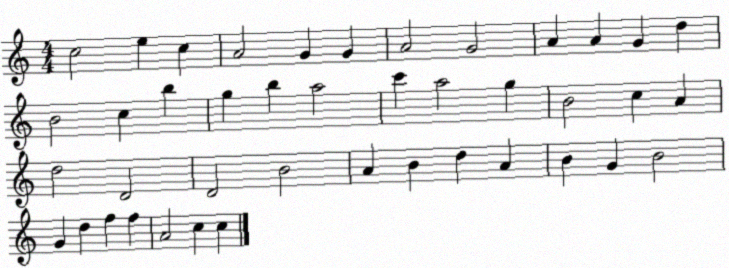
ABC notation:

X:1
T:
M:4/4
L:1/8
K:C
c4 e2 c2 | A4 G2 G2 | A4 G4 | A2 A2 G2 d2 |
B4 c2 b2 | g2 b2 a4 | c'2 a4 g2 | B4 c2 A2 |
d4 D4 | D4 B4 | A2 B2 d2 A2 | B2 G2 B4 |
G2 d2 f2 f2 | A4 c2 c2 |]